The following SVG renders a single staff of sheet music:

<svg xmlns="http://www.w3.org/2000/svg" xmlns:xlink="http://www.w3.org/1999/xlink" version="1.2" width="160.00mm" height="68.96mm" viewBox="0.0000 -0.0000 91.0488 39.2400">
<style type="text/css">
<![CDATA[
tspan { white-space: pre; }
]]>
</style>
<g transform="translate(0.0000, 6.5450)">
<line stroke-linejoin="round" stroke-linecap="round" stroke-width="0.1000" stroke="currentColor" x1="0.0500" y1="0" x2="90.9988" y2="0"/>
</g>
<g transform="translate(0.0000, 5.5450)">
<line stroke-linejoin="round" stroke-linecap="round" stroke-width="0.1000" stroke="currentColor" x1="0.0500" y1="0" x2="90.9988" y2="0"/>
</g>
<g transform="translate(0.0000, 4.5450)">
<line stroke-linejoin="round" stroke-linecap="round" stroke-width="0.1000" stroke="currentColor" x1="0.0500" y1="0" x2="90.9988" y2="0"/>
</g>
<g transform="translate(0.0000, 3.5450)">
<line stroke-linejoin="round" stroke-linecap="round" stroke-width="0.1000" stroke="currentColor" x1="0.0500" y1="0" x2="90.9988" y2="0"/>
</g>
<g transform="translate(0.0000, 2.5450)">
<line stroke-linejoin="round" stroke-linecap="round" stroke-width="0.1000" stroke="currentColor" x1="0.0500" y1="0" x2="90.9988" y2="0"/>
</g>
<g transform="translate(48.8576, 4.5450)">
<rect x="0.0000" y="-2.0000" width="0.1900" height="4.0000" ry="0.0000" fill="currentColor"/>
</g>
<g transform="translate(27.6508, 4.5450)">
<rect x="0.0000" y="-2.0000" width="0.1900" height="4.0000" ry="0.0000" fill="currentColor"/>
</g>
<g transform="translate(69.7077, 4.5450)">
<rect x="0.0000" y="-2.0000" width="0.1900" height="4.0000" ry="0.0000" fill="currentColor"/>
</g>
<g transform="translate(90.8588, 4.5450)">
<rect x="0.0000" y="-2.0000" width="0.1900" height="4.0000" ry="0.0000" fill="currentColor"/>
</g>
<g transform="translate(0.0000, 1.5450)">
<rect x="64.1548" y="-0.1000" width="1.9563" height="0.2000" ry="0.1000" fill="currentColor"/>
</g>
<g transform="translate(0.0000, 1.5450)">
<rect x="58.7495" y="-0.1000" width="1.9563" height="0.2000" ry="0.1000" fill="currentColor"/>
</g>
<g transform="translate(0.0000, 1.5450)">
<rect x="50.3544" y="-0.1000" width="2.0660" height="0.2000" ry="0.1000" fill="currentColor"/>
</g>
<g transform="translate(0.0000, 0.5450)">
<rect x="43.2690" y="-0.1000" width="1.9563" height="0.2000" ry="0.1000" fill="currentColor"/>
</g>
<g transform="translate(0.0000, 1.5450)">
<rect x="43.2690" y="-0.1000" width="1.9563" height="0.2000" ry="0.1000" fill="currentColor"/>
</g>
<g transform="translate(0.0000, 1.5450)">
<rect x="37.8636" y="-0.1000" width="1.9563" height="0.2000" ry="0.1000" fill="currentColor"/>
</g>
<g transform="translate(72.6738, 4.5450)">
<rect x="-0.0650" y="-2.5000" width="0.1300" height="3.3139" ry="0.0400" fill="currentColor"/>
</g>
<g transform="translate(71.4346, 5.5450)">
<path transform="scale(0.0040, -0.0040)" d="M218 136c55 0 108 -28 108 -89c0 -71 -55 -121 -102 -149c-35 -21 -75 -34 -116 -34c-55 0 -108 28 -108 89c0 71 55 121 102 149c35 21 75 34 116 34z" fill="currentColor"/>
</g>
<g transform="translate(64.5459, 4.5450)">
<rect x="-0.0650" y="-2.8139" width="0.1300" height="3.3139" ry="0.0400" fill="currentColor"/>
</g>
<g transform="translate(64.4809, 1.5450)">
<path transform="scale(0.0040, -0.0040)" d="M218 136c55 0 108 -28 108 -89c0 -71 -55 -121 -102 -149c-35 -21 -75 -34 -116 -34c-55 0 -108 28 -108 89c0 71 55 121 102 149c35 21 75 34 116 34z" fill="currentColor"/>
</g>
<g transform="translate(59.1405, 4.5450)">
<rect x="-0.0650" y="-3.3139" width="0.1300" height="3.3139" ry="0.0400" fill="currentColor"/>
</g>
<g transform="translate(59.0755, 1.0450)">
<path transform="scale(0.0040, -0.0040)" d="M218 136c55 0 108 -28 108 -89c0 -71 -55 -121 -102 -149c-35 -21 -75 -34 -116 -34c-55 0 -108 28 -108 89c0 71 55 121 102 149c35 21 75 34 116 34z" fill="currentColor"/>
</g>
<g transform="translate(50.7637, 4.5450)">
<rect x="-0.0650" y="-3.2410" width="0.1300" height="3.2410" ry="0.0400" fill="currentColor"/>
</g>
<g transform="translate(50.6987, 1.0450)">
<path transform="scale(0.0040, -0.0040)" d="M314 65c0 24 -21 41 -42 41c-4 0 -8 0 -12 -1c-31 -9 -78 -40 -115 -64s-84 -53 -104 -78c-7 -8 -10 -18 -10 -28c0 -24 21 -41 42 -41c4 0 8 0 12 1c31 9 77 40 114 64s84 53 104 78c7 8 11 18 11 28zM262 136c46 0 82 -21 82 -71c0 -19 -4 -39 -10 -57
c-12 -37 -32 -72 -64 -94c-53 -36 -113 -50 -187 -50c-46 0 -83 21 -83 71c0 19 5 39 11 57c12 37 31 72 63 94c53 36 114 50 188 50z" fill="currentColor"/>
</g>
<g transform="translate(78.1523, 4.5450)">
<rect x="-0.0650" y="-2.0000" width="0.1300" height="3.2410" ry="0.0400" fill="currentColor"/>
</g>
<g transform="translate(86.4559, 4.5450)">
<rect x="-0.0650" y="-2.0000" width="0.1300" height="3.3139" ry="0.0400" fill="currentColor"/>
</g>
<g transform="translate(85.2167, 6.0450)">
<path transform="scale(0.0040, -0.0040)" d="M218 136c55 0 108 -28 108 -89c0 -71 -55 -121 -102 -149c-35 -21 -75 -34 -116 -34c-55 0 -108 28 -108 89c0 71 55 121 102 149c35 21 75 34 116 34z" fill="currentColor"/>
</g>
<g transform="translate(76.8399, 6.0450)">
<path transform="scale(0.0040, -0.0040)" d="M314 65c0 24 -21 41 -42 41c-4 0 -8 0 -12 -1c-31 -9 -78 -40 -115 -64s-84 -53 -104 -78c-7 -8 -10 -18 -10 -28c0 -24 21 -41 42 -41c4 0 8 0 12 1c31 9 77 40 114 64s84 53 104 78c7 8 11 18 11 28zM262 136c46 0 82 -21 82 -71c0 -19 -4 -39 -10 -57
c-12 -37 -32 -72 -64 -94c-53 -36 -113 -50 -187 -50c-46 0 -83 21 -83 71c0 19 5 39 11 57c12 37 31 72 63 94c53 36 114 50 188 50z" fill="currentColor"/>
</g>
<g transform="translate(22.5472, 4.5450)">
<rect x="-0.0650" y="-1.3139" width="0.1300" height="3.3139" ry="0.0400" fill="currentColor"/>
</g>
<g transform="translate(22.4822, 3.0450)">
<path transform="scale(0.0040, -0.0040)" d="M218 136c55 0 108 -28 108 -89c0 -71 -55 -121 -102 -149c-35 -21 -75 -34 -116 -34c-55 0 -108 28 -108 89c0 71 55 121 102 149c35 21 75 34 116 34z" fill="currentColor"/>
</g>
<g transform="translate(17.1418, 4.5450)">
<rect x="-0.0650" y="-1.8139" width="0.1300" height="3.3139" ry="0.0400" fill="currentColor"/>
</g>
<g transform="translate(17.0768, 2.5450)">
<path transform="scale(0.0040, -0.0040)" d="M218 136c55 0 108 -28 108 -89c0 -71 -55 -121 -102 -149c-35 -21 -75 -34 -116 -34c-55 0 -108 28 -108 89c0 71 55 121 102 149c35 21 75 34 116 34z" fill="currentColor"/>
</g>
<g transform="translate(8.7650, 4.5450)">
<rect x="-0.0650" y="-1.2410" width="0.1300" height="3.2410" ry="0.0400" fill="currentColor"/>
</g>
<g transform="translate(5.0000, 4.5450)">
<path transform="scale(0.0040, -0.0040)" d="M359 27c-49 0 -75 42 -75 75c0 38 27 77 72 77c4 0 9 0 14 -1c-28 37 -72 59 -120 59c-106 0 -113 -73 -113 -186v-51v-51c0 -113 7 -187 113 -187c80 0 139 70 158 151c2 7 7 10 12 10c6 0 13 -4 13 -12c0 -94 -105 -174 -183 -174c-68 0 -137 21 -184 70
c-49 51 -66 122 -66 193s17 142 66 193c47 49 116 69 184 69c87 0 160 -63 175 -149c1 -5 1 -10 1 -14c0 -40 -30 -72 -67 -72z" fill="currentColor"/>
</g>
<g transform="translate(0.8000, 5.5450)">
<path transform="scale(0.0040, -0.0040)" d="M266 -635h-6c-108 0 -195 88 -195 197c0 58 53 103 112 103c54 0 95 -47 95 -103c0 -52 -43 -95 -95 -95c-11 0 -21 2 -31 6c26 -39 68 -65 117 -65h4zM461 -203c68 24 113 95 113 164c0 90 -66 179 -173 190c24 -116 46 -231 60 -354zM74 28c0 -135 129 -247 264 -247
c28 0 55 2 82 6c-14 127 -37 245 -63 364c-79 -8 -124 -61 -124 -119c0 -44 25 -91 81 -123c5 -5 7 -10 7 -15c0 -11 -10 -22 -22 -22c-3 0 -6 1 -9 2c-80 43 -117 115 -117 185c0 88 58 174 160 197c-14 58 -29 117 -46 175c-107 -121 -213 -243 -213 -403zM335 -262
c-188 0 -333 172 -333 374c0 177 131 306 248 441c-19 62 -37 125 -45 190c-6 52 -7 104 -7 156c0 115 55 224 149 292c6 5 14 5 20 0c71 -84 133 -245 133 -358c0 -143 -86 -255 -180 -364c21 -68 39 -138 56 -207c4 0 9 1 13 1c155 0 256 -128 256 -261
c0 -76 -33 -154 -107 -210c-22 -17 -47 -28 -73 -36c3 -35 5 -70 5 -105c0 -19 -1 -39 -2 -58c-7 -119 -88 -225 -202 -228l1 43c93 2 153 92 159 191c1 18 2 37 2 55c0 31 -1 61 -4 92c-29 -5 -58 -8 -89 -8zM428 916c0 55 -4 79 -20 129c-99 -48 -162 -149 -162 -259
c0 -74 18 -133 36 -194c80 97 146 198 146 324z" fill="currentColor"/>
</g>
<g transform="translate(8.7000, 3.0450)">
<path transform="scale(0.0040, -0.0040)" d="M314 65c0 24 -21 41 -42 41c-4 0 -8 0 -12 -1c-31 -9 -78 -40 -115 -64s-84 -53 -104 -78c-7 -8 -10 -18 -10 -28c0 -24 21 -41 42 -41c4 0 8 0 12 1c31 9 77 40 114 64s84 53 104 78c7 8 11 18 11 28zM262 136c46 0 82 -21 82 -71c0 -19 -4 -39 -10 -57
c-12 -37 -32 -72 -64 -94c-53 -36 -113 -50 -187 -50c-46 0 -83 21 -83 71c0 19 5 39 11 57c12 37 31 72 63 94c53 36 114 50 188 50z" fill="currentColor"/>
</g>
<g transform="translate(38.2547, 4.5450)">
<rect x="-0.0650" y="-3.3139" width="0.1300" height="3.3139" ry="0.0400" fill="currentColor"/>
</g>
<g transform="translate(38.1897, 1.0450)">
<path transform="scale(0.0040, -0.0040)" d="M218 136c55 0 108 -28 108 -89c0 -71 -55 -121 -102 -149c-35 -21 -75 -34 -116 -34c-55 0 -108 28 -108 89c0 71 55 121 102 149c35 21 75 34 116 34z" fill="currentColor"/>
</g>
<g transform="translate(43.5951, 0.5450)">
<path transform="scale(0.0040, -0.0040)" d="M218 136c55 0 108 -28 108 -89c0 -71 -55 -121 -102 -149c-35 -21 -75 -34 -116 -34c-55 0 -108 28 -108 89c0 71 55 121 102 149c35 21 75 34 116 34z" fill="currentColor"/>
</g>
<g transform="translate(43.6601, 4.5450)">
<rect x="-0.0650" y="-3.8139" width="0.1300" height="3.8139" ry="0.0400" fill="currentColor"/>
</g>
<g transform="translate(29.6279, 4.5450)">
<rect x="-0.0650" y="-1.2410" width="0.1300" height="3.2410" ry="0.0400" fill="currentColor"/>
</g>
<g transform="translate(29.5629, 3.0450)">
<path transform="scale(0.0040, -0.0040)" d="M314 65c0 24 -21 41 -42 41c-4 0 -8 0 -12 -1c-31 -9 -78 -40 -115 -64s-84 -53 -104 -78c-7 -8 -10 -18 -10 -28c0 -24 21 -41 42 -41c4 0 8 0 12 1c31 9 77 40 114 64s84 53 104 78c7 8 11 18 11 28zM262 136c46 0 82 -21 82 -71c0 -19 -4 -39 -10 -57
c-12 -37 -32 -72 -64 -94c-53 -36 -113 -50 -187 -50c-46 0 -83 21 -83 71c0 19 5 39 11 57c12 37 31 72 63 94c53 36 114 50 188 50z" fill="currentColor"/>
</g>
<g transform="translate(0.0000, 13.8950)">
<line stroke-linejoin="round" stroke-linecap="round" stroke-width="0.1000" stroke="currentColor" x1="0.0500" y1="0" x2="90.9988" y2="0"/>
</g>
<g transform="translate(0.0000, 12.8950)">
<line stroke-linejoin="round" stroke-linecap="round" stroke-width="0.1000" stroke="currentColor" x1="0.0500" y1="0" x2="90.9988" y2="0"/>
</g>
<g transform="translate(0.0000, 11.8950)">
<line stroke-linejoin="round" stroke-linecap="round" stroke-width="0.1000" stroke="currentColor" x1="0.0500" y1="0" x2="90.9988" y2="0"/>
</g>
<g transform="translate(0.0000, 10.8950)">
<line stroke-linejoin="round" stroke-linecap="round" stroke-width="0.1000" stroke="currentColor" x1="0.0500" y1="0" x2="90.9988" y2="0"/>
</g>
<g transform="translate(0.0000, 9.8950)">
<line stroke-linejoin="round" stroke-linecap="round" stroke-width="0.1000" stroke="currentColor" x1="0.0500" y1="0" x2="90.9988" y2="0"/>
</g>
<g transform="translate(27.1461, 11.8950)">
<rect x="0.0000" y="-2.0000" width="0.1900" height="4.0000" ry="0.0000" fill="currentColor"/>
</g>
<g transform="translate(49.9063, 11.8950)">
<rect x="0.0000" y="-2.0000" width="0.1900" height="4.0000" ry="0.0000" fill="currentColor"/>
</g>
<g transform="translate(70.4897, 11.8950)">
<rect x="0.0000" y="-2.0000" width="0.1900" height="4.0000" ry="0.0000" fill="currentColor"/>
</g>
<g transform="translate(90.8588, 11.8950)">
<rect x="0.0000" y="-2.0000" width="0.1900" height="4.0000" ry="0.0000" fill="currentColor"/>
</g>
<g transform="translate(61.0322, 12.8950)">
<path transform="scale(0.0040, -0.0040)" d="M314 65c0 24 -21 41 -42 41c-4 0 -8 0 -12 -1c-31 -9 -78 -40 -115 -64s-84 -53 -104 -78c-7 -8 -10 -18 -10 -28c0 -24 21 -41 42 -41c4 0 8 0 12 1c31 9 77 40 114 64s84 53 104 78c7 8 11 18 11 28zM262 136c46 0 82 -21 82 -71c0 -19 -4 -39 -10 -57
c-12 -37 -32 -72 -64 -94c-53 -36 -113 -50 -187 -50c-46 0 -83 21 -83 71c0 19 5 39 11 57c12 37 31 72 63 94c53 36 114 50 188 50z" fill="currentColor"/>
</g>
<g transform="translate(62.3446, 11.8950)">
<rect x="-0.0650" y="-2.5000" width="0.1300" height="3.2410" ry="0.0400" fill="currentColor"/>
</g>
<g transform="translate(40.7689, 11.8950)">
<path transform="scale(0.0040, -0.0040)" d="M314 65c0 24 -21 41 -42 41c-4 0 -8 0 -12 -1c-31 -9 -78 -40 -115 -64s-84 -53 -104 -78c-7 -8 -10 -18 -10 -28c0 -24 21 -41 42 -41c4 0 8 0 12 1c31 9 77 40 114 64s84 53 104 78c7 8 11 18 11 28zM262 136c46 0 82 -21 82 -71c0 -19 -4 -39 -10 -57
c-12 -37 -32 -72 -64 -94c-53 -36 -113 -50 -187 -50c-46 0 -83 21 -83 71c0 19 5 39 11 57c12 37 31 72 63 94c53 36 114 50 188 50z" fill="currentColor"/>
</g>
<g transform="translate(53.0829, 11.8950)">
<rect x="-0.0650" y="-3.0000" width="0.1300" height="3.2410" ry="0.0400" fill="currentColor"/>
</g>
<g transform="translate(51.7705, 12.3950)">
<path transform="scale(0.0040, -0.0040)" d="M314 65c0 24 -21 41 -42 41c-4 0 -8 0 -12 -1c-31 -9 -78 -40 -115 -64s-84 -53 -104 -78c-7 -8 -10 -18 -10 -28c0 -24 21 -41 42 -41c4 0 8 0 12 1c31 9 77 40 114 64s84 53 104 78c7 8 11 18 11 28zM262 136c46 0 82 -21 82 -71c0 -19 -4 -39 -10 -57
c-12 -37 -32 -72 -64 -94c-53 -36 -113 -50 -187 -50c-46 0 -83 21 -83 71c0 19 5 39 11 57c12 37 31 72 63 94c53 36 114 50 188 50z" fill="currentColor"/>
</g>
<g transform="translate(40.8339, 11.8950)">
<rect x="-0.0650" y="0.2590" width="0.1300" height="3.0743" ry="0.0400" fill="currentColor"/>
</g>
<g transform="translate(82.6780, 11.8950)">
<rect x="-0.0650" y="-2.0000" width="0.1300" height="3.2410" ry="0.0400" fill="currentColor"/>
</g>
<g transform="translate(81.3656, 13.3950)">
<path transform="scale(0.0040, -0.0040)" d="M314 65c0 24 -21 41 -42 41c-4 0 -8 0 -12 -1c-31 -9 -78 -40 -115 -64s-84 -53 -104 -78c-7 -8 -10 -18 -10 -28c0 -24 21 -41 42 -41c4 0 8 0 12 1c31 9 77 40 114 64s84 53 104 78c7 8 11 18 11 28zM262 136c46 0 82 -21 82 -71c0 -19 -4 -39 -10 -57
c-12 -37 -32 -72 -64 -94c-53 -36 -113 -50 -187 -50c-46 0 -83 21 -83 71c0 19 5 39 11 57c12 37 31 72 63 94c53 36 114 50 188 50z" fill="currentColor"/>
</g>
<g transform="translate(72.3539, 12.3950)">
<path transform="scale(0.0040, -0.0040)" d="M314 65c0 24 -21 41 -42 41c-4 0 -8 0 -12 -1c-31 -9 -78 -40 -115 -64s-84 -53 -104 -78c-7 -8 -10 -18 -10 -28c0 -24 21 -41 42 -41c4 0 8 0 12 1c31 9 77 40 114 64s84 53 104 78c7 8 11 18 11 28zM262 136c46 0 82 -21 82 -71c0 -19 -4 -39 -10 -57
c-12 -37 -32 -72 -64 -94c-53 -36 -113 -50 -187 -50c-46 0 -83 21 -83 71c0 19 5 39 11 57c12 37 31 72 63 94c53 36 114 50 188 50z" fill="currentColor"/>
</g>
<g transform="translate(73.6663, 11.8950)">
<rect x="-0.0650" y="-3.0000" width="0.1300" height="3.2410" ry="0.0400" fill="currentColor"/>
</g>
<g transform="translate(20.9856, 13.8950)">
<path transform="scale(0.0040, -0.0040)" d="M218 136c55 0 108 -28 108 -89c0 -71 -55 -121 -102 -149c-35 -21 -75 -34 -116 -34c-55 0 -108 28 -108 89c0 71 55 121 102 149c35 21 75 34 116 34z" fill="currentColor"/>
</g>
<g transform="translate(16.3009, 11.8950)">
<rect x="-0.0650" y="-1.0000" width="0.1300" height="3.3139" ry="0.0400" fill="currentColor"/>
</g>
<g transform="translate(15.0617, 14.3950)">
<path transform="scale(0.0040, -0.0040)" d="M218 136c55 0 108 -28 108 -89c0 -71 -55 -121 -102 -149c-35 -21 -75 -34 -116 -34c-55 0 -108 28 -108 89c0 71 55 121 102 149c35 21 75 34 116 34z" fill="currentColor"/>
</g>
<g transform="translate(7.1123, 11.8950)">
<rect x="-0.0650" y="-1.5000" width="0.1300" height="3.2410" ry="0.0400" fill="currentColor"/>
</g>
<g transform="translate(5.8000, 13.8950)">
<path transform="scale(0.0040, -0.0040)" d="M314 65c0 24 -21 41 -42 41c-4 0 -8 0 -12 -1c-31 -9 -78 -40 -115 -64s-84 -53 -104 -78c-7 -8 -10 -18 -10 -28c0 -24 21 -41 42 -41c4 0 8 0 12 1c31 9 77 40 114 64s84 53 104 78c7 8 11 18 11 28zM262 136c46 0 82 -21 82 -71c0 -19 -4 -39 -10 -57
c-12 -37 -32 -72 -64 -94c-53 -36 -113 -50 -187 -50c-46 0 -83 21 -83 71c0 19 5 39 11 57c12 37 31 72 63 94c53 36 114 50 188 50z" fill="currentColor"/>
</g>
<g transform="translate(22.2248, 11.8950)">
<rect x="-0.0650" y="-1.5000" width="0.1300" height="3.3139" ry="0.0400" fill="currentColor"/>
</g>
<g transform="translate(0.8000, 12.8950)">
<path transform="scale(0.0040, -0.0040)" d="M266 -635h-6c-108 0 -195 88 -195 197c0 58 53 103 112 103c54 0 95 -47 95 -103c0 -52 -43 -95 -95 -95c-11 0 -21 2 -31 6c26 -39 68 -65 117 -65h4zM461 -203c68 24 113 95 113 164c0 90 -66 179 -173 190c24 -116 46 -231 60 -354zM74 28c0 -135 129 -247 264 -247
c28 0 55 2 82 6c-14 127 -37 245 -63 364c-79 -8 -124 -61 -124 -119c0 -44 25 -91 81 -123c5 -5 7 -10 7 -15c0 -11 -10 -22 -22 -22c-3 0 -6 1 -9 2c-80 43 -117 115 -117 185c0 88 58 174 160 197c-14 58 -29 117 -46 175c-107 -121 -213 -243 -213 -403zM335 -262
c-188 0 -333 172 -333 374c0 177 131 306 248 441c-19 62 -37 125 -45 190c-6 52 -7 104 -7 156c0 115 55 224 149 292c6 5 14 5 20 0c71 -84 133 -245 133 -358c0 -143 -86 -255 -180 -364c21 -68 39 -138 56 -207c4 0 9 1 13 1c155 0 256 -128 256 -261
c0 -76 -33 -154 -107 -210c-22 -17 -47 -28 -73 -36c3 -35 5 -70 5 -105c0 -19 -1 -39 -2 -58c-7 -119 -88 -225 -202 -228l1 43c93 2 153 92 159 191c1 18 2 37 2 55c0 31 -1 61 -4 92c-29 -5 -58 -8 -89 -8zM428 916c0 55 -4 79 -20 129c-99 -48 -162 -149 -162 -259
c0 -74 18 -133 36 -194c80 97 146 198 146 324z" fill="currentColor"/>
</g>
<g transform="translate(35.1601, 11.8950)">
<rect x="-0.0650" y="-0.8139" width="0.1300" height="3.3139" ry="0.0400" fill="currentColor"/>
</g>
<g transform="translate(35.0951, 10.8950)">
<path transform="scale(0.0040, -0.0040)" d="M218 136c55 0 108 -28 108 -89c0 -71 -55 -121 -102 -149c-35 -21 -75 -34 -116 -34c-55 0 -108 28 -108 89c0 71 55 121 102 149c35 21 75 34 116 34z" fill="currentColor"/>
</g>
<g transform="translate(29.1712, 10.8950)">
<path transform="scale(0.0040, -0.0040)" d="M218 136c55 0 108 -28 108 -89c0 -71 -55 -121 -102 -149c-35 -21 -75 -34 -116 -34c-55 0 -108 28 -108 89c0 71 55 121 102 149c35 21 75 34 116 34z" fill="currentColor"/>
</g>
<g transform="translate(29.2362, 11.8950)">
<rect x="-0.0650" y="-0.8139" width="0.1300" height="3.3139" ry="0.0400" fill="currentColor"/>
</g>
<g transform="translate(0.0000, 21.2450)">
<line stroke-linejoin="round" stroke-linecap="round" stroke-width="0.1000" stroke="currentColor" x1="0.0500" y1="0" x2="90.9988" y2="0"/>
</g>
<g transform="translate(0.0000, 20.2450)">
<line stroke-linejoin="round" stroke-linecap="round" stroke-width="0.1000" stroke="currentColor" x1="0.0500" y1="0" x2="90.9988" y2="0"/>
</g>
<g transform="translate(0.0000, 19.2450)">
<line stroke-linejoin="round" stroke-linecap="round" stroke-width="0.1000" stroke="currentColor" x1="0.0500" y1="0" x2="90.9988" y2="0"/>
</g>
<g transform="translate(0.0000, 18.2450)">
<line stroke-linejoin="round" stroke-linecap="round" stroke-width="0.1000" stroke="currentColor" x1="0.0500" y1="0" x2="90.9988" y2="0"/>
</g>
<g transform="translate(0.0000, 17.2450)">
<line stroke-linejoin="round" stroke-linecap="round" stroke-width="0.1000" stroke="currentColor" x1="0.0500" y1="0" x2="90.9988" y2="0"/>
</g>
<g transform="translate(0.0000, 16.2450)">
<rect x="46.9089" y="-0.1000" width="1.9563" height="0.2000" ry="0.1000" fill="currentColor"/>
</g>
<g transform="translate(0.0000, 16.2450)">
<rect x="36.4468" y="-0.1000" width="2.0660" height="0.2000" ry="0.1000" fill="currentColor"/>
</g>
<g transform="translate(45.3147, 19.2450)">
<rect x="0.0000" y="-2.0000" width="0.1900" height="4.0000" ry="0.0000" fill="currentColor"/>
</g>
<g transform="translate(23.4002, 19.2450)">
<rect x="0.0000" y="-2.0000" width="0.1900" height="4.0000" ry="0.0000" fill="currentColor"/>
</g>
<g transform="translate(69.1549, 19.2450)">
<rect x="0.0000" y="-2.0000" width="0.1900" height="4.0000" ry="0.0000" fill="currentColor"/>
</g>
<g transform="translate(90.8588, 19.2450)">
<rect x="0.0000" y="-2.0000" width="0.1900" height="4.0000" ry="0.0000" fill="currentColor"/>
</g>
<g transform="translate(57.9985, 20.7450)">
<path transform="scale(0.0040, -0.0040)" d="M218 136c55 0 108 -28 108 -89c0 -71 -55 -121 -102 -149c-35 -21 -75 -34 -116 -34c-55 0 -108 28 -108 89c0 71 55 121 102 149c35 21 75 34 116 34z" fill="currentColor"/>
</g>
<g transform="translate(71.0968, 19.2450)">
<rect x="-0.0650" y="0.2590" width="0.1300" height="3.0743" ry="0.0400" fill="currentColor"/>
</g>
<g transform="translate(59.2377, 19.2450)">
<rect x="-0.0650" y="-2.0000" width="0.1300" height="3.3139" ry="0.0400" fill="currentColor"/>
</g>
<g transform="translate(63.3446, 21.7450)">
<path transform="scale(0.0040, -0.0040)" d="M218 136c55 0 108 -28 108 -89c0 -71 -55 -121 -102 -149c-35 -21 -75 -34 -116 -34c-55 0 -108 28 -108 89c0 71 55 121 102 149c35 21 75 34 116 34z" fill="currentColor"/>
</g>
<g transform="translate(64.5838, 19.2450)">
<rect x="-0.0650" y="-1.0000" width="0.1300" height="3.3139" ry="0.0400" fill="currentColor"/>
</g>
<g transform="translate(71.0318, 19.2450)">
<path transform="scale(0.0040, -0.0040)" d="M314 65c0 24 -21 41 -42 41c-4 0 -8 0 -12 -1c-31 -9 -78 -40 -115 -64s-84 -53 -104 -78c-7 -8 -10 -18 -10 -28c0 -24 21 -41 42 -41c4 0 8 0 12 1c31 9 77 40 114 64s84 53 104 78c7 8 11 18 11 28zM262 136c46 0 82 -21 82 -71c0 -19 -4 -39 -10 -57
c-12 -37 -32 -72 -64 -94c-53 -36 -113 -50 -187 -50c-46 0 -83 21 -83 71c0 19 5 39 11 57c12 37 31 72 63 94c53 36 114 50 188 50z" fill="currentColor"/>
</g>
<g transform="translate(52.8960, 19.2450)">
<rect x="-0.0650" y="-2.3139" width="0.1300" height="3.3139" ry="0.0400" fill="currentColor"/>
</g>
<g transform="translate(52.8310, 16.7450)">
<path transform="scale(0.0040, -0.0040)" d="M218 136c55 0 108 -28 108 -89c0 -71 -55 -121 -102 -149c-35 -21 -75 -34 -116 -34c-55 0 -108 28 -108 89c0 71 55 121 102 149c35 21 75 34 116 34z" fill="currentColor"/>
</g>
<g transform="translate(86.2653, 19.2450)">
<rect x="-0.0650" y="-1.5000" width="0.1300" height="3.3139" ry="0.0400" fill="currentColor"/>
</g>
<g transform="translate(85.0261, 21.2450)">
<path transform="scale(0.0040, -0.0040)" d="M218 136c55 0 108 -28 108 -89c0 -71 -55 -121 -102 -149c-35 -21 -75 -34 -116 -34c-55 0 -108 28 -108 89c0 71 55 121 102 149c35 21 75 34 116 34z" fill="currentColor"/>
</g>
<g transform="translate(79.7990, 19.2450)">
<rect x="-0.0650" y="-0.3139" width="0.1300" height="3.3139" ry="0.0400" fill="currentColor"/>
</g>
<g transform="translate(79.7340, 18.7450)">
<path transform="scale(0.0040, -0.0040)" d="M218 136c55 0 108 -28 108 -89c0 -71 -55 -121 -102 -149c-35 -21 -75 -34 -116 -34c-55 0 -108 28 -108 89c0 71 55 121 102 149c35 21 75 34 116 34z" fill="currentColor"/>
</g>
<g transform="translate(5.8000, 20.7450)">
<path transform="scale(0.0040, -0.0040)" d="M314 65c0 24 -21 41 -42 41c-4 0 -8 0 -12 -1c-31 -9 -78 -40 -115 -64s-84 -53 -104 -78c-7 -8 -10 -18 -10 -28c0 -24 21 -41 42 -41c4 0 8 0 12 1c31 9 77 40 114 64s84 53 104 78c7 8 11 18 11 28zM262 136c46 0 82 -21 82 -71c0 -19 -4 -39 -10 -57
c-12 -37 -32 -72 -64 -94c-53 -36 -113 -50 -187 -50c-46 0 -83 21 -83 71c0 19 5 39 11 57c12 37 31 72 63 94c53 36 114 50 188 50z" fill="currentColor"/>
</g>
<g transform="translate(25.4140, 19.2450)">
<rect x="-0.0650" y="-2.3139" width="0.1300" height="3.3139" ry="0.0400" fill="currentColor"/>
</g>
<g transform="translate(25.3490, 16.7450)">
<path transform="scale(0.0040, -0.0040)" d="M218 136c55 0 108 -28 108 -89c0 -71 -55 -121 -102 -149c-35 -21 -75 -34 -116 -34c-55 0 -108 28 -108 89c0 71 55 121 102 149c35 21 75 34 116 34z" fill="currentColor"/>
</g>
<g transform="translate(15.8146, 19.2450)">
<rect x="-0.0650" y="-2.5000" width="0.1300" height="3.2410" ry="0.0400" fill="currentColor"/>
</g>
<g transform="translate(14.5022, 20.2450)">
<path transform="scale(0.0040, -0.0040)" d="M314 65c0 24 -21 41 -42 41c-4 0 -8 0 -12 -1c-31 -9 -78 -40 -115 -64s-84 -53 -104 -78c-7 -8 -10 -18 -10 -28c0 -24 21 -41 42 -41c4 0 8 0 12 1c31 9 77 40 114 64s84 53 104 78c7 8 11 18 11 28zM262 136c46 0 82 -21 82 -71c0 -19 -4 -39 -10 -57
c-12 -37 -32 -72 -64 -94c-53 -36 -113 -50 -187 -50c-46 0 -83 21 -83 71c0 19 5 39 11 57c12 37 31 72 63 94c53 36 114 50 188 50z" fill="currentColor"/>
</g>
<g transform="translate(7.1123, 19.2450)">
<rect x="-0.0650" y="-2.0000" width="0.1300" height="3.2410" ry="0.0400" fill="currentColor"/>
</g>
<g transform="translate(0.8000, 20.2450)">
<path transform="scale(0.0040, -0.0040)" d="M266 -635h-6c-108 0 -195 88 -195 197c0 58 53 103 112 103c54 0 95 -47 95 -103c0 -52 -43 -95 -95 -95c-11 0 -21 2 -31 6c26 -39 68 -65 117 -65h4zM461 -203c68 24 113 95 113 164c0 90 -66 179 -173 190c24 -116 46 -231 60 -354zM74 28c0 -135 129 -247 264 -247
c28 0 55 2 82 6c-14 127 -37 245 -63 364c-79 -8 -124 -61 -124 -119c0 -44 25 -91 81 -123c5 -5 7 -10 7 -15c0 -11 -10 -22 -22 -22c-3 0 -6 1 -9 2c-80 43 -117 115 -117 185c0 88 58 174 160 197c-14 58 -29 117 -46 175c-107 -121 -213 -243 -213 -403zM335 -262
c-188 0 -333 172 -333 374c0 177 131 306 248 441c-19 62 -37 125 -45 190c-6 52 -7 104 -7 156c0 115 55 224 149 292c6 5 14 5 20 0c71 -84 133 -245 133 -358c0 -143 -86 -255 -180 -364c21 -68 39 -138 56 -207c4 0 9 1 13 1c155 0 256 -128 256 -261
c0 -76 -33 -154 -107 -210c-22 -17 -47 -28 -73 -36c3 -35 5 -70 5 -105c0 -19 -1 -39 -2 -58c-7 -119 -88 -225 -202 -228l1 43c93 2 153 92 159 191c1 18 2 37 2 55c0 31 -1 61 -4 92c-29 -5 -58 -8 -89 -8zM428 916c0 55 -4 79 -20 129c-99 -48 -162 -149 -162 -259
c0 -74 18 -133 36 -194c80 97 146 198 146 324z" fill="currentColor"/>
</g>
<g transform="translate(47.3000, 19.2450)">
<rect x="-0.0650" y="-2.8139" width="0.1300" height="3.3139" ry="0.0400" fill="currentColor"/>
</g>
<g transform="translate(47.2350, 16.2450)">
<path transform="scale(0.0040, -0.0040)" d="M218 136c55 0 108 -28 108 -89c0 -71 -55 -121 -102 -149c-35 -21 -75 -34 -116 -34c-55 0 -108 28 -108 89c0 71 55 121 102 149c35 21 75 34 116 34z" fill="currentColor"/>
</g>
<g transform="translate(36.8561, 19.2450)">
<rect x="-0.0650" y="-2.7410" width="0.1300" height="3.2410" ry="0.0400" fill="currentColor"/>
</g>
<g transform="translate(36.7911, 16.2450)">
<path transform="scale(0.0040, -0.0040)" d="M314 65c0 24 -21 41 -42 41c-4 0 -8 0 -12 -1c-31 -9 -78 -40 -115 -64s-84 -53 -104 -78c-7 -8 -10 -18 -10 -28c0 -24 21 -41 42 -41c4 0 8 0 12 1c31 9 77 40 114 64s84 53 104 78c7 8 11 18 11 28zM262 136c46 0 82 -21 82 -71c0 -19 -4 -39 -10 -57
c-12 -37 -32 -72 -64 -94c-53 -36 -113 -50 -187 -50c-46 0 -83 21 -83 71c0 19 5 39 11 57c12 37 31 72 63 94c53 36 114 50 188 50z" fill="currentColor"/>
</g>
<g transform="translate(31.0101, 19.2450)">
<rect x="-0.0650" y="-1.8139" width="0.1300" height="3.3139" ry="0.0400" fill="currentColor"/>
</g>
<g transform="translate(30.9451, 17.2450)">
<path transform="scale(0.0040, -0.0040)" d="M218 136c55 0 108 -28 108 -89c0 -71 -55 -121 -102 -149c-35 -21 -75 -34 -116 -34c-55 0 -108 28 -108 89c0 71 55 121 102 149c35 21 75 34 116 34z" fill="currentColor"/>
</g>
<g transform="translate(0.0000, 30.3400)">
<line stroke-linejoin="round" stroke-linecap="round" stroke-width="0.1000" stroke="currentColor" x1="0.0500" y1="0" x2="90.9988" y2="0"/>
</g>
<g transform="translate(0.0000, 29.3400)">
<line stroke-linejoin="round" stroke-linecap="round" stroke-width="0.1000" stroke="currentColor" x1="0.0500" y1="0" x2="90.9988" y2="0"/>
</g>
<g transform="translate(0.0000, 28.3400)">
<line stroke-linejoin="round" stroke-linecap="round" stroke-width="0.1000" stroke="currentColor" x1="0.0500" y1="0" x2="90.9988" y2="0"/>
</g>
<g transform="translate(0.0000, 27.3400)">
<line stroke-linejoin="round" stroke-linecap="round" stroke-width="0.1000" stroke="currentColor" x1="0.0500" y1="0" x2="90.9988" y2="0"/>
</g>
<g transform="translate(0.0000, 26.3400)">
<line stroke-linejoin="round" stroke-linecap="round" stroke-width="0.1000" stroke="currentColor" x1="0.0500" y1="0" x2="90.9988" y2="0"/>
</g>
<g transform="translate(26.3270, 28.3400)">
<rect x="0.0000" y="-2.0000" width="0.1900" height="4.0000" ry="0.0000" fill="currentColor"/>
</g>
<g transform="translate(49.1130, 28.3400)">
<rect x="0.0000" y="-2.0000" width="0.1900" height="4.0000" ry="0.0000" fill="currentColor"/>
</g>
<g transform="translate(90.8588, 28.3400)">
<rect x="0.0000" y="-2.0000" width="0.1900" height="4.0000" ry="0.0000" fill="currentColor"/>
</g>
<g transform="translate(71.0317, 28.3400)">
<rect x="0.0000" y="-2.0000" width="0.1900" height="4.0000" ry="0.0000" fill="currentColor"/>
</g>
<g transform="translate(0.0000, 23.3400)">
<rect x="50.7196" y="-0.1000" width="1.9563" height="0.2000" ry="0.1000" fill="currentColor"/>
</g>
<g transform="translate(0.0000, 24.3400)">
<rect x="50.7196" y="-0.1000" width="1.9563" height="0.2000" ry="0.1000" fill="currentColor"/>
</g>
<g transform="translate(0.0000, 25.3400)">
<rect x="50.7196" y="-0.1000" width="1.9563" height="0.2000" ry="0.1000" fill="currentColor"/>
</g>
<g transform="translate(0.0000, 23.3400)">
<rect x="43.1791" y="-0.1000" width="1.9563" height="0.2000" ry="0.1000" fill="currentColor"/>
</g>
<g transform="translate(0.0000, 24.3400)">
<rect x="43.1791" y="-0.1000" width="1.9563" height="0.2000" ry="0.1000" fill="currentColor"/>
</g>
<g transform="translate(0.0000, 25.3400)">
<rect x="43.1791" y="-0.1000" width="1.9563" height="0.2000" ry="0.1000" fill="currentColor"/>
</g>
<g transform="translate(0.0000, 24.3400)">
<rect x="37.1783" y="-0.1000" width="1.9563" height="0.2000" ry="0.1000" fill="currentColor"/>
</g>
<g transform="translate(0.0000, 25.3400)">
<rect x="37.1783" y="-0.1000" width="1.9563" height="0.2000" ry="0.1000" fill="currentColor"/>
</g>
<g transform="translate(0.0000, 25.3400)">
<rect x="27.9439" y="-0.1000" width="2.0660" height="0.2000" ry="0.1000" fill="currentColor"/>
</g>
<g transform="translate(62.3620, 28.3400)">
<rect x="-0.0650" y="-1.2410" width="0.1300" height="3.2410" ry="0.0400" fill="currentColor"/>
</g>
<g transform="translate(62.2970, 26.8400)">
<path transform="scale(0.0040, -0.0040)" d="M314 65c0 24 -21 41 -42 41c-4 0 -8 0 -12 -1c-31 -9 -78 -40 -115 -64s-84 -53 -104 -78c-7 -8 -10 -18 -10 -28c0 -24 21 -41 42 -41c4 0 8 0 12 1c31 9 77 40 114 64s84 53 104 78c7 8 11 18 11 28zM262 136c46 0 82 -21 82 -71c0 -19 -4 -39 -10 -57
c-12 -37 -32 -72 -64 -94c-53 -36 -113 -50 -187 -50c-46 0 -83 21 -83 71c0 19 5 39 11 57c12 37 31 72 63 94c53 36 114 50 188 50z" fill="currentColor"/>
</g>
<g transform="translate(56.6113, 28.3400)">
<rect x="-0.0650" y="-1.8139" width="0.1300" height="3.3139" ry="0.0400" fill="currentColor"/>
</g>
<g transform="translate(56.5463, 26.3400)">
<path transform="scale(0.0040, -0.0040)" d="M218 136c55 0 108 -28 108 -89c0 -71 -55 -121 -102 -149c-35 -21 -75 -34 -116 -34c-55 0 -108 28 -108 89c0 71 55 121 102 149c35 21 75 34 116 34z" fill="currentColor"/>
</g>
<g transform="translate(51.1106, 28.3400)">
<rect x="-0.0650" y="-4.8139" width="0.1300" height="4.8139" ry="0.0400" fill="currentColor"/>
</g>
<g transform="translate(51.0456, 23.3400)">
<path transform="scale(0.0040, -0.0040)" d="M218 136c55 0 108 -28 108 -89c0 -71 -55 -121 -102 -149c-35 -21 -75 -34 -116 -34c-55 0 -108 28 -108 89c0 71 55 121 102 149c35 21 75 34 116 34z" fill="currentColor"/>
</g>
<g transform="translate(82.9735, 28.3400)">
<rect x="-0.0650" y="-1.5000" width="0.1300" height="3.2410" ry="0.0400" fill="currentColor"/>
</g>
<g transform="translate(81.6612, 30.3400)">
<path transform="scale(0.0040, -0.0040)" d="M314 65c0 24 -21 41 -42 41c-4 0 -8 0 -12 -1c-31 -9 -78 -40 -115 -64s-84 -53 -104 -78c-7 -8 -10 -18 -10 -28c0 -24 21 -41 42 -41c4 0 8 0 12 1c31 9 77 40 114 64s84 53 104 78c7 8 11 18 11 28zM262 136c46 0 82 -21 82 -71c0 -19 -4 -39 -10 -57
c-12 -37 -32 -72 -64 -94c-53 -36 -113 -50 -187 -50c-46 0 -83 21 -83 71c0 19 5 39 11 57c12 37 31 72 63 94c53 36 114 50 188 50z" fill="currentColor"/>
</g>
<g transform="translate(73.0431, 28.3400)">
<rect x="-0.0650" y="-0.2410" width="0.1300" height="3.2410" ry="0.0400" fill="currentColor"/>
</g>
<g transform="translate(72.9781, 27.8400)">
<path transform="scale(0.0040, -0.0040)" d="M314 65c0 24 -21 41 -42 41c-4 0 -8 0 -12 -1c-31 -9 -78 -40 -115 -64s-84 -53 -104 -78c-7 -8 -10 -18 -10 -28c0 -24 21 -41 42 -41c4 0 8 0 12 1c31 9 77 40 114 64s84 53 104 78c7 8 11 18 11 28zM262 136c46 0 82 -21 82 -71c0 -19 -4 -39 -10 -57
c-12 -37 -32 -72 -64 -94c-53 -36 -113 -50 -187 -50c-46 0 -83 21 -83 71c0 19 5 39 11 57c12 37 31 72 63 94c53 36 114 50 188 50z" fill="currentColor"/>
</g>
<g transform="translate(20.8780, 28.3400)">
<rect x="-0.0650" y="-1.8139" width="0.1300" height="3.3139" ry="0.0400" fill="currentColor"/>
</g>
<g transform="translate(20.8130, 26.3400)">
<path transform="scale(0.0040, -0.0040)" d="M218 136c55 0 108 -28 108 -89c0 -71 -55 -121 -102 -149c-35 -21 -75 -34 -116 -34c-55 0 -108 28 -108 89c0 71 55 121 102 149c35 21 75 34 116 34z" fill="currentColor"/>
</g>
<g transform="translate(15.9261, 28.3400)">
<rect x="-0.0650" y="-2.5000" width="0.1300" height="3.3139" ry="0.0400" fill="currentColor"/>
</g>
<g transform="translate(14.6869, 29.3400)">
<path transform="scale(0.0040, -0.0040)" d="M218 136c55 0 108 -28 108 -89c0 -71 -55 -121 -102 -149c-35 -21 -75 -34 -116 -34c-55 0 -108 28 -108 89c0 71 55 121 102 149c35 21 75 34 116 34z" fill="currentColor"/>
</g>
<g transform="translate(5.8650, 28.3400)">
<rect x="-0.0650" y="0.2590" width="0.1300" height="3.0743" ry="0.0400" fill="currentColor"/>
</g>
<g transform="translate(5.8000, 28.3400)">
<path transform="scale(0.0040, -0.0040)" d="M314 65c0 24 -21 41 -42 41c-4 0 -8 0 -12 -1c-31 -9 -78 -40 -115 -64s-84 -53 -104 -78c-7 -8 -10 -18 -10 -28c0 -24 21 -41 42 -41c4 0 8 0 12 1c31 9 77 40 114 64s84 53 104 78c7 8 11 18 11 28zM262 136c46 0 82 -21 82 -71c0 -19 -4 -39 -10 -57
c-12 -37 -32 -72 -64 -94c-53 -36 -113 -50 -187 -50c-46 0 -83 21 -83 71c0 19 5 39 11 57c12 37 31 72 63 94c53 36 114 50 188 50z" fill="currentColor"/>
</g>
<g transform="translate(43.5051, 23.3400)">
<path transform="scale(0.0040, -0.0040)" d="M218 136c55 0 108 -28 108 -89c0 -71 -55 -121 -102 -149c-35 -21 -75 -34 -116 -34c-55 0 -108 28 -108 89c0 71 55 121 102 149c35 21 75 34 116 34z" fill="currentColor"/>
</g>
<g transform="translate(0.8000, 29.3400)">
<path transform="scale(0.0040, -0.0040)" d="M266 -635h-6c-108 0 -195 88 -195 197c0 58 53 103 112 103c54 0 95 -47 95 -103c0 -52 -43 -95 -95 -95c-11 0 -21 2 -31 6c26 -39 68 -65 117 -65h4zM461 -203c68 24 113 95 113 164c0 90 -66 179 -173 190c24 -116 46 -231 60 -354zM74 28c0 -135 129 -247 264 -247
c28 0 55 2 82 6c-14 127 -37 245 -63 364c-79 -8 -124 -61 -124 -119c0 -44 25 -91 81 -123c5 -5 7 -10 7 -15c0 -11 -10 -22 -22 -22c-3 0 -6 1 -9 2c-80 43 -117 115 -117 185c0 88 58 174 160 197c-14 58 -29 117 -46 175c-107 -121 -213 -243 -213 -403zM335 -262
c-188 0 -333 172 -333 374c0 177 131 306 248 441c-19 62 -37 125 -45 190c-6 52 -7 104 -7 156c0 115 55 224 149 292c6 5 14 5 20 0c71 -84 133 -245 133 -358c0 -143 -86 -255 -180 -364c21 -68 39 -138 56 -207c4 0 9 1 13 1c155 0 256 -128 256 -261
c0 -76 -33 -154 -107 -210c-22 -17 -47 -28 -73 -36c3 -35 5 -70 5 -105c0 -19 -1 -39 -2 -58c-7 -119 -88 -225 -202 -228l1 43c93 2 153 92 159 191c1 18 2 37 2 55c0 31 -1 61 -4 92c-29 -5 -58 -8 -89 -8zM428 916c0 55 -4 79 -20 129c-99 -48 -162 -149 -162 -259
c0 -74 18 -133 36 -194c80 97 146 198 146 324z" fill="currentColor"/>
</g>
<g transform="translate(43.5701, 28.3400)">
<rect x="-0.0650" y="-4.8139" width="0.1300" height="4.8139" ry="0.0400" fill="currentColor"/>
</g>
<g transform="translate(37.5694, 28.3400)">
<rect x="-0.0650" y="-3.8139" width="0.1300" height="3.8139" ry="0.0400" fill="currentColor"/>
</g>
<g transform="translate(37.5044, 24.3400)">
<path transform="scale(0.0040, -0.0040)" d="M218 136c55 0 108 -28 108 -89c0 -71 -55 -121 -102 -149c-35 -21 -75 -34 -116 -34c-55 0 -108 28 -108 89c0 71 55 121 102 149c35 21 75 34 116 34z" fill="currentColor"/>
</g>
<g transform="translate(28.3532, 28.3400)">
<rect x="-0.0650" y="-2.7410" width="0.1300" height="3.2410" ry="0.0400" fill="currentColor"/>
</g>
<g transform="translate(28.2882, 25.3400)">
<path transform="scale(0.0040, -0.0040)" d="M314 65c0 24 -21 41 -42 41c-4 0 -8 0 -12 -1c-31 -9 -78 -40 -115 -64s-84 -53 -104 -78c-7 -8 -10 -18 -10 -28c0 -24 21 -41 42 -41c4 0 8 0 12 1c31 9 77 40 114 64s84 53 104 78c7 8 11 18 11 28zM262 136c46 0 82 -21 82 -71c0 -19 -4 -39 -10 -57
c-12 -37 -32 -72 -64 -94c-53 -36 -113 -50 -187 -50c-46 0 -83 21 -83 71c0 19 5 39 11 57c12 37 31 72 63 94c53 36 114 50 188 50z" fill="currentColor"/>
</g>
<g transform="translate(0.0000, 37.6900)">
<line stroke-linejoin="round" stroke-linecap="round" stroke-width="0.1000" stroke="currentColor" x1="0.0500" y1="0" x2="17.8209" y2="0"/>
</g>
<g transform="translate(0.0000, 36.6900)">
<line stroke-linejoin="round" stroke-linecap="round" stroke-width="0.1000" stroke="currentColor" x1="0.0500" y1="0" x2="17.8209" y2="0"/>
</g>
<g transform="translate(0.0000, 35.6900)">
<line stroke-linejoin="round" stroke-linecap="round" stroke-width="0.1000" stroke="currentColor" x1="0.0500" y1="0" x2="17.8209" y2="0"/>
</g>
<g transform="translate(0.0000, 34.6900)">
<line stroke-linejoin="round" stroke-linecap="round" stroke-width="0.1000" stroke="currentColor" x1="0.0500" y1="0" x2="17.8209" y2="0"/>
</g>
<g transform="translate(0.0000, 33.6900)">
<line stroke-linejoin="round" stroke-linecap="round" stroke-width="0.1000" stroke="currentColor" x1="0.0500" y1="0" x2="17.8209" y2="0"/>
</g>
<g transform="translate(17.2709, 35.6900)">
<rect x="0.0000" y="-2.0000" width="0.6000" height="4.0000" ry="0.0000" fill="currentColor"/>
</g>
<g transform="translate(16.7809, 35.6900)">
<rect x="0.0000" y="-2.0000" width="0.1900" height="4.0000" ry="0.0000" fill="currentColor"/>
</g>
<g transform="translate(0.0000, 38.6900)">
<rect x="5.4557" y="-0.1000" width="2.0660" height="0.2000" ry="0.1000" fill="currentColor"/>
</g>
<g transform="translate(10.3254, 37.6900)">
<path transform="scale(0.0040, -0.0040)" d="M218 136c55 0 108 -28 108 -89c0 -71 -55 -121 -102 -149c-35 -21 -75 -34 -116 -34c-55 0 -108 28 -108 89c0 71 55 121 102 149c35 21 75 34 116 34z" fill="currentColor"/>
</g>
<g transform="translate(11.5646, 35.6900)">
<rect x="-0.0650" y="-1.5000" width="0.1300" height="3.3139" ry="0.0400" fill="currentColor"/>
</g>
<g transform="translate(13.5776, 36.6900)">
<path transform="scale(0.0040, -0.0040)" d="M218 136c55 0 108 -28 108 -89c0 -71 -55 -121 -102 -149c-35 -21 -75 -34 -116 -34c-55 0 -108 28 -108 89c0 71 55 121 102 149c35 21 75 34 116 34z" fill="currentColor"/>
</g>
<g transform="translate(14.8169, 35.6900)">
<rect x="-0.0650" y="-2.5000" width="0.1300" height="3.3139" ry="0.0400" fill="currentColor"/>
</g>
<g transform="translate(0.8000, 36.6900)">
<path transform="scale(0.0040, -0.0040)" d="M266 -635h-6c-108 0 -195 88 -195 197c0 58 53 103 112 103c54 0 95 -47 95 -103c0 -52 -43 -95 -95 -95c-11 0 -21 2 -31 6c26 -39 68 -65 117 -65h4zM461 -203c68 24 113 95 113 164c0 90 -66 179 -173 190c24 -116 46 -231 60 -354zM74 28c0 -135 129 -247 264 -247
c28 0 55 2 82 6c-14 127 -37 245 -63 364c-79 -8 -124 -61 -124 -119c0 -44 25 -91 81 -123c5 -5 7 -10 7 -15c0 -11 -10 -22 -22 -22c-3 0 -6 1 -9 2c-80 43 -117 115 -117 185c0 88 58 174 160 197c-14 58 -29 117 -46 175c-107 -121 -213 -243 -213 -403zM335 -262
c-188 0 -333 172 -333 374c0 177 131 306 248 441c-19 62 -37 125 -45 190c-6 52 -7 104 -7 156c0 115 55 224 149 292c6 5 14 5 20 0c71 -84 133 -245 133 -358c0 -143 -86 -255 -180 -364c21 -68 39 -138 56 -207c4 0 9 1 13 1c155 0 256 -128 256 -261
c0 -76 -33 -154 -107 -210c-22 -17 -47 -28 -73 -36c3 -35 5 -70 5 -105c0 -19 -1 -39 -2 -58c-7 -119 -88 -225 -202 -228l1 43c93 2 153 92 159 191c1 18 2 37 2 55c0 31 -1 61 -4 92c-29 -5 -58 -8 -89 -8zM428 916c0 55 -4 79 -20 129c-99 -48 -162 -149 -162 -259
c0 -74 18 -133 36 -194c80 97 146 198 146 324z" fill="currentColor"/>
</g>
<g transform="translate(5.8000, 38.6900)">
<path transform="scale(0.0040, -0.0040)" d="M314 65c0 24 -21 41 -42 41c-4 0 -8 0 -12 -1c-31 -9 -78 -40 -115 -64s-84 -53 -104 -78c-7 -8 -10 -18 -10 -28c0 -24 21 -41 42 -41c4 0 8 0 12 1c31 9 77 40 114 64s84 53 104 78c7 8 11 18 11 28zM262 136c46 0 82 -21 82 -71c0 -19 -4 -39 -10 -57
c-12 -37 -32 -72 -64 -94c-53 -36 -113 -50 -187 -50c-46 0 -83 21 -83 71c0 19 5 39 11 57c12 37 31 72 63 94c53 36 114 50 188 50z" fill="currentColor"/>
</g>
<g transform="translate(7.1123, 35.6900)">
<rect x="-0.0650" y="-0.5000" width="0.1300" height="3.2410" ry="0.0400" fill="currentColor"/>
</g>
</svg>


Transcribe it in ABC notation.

X:1
T:
M:C
L:1/8
K:C
e4 f2 e2 | e4 b2 c'2 | b4 b2 a2 | G2 F4 F2 |
E4 D2 E2 | d2 d2 B4 | A4 G4 | A4 F4 |
F4 G4 | g2 f2 a4 | a2 g2 F2 D2 | B4 c2 E2 |
B4 G2 f2 | a4 c'2 e'2 | e'2 f2 e4 | c4 E4 |
C4 E2 G2 |]